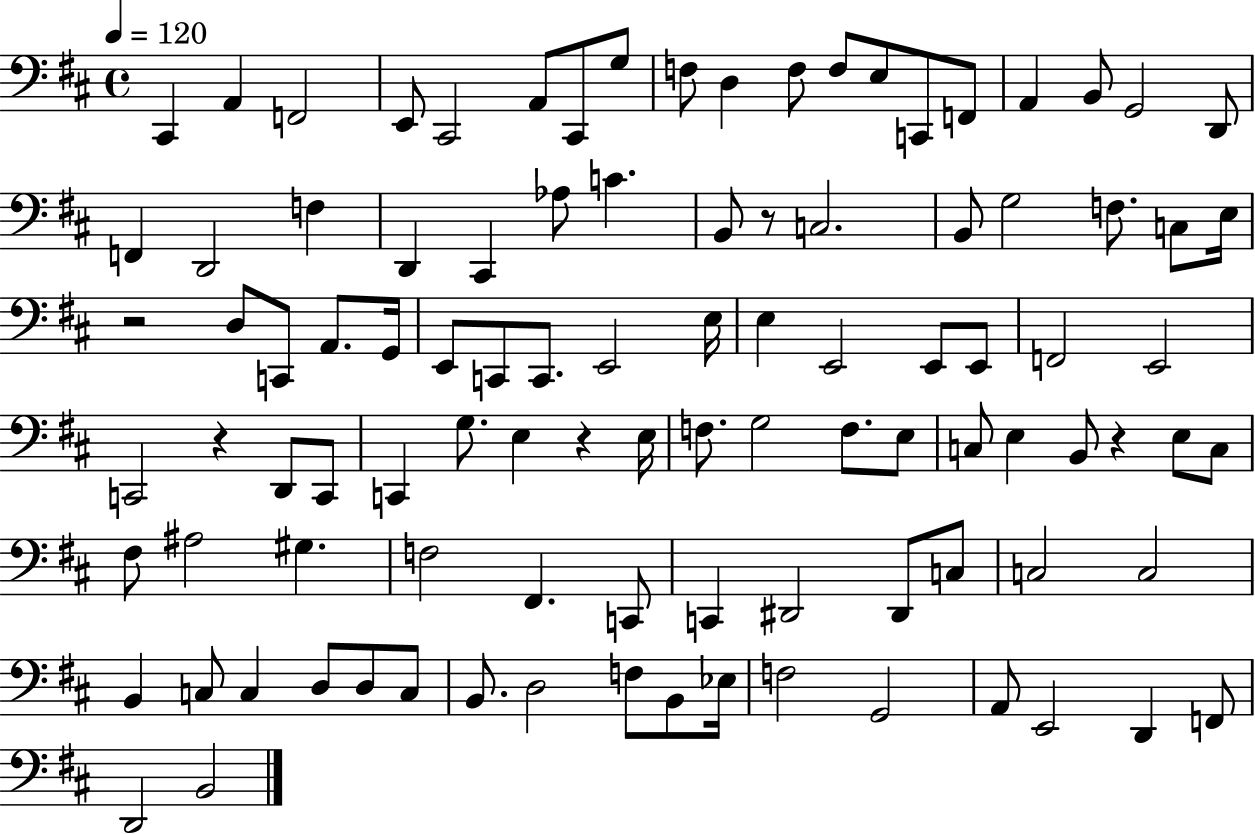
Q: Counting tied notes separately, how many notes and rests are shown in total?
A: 100